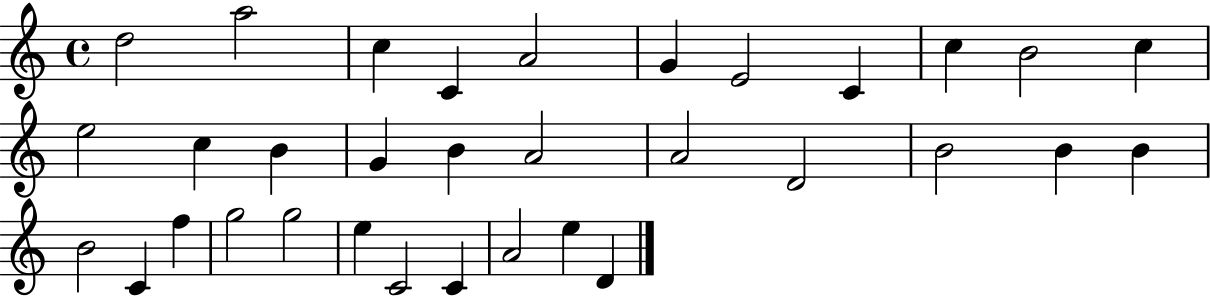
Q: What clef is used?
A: treble